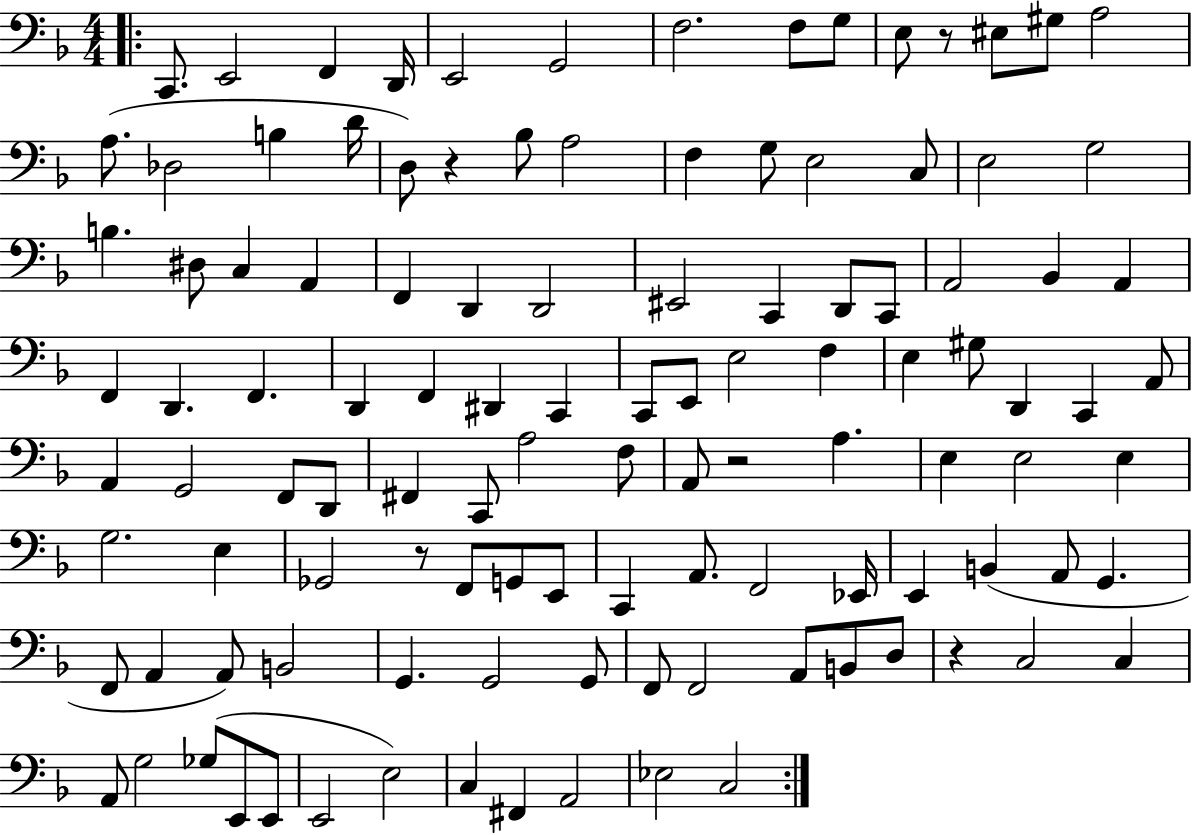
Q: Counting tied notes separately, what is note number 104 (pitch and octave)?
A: E3